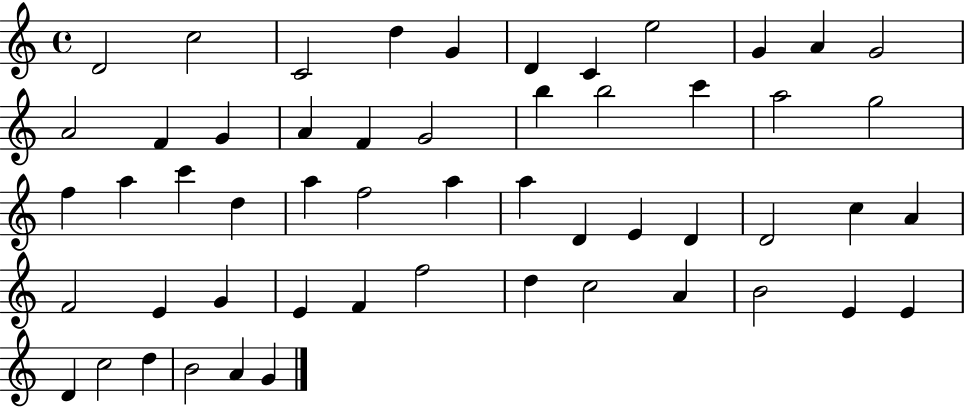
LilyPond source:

{
  \clef treble
  \time 4/4
  \defaultTimeSignature
  \key c \major
  d'2 c''2 | c'2 d''4 g'4 | d'4 c'4 e''2 | g'4 a'4 g'2 | \break a'2 f'4 g'4 | a'4 f'4 g'2 | b''4 b''2 c'''4 | a''2 g''2 | \break f''4 a''4 c'''4 d''4 | a''4 f''2 a''4 | a''4 d'4 e'4 d'4 | d'2 c''4 a'4 | \break f'2 e'4 g'4 | e'4 f'4 f''2 | d''4 c''2 a'4 | b'2 e'4 e'4 | \break d'4 c''2 d''4 | b'2 a'4 g'4 | \bar "|."
}